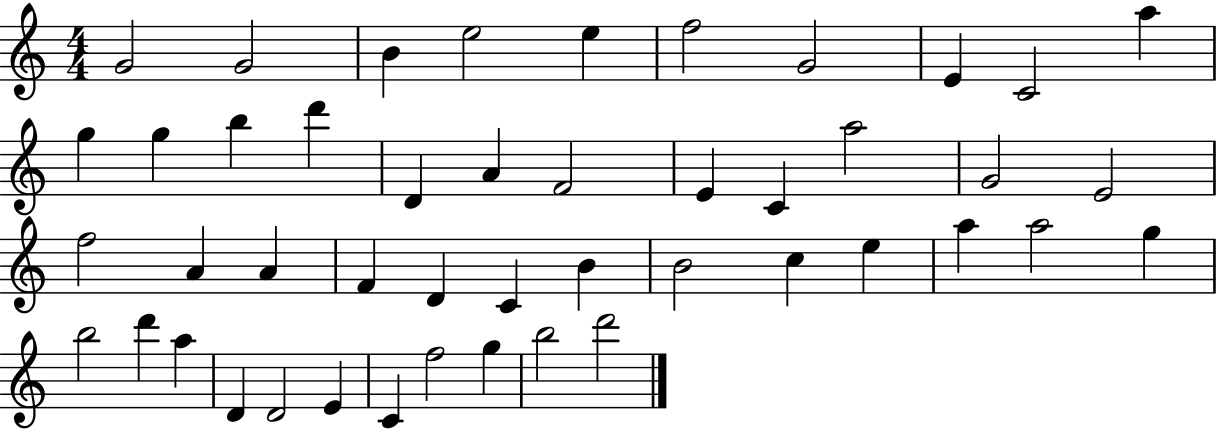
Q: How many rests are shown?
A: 0